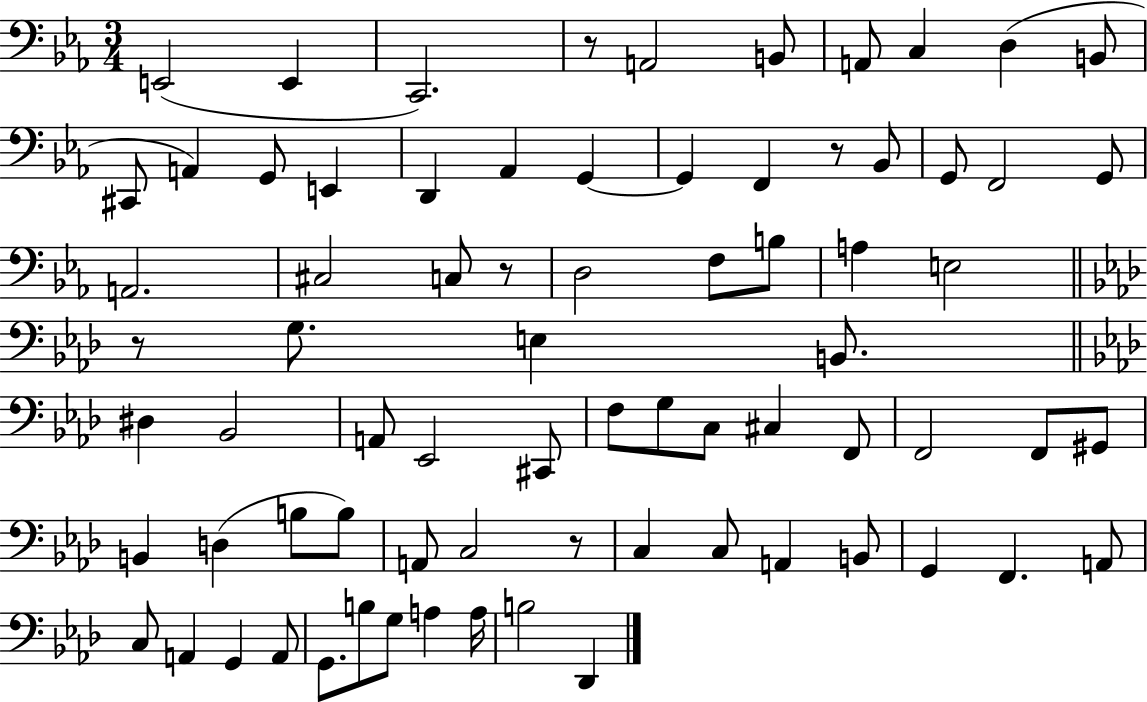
X:1
T:
M:3/4
L:1/8
K:Eb clef=bass
(=E,,4 =E,,2 | C,,6) | z =A,,4 =B,, | =A,, C,2 (D,2 =B,, |
^C,, =A,,2) G,, =E,,2 | D,,2 A,,2 G,,2- | G,,2 F,,2 z B,, | G,, F,,4 G,, |
=A,,6 | ^C,4 =C, z | D,4 F, =B, | =A,2 =E,4 ||
K:Fm clef=bass
z G,3/2 =E,2 =B,,3/2 ||
K:Fm clef=bass
^D,2 B,,4 | =A,, E,,4 ^C,, | F, G, C, ^C,2 F,, | F,,4 F,, ^G,, |
=B,,2 (=D,2 =B, =B,) | =A,, C,4 z | C,2 C, =A,,2 =B,, | G,,2 F,,3 =A,, |
C, =A,,2 G,,2 =A,, | G,,3/2 =B, G, =A,2 =A,/2 | =B,4 D,,2 |]